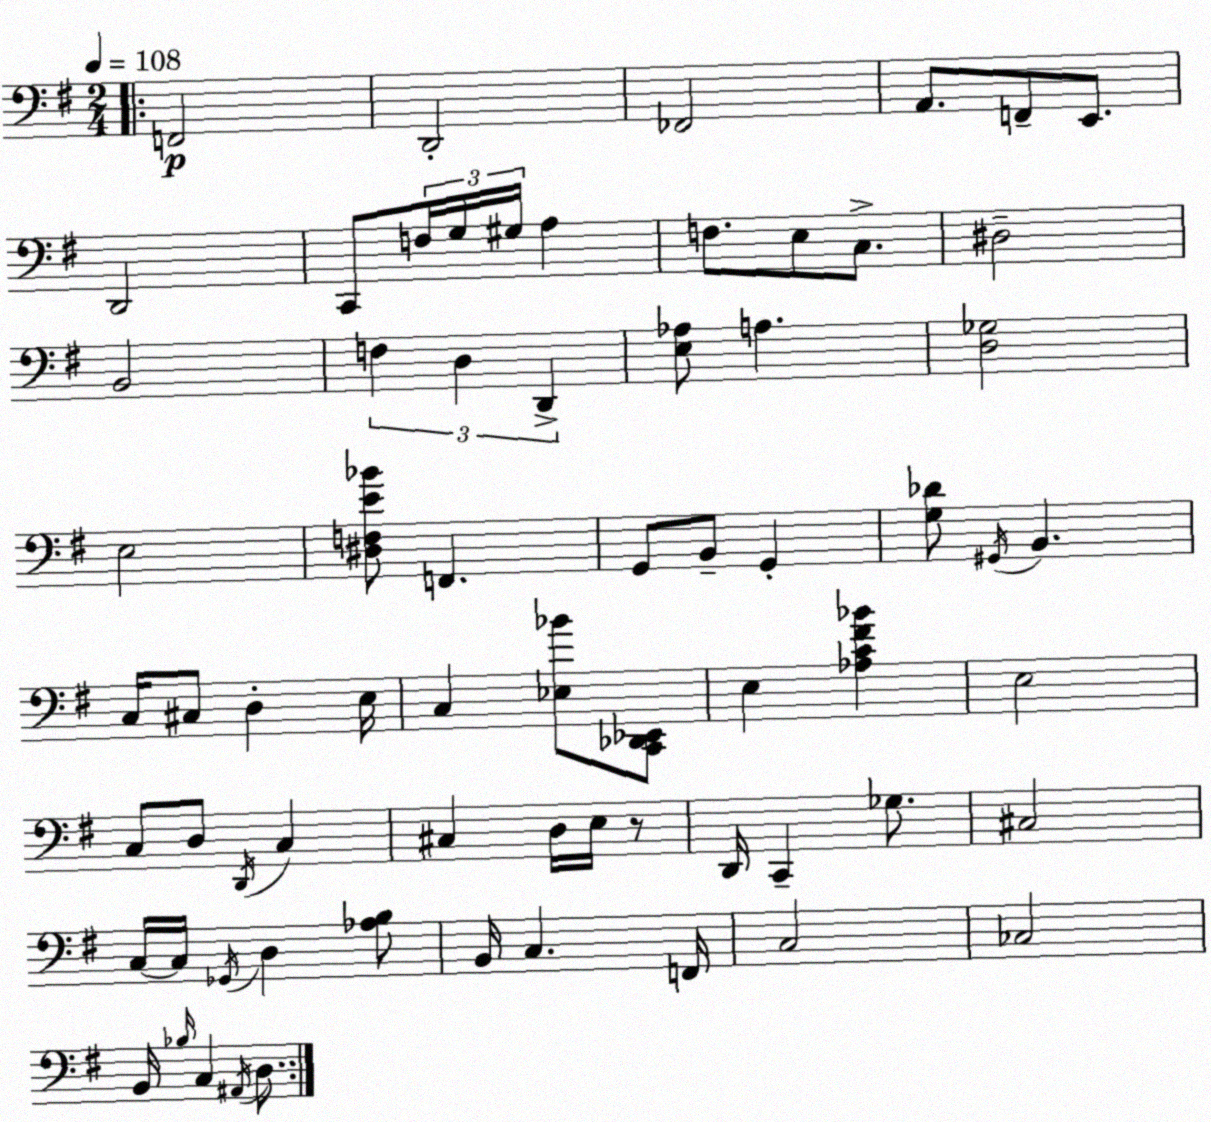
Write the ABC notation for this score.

X:1
T:
M:2/4
L:1/8
Q:1/4=108
K:G clef=bass
|: !p!=F,,4 | .D,,4 | _F,,4 | A,,3/2 !tenuto!=F,, E,,3/2 |
D,,4 | C,, (3=F,/2 G,/2 ^G,/2 A,2 | =F,3/2 E, !accent!C,3/2 | !tenuto!^D,4 |
B,,4 | (3=F,2 D,2 !accent!D,,2 | [E,_A,] =A,3 | [D,_G,]4 |
E,4 | [^D,=F,E_B] =F,,3 | G,, !tenuto!B,, .G,,2 | [G,_D] {/^G,,/2} B,,3 |
C,/2 ^C, .D,2 E,/2 | C,2 [_E,_B] [C,,_D,,_E,,] | E,2 [_A,CF_B]2 | E,4 |
C, D, {/D,,/2} C,2 | ^C,2 D,/2 E,/2 z | D,,/2 !tenuto!C,,2 _G,3/2 | ^C,4 |
C,/2- C,/2 {/_G,,/2} D,2 [_A,B,] | B,,/2 C,3 =F,,/2 | C,4 | _C,4 |
B,,/2 {_B,/2} C,2 {/^A,,/2} D,3/2 :|